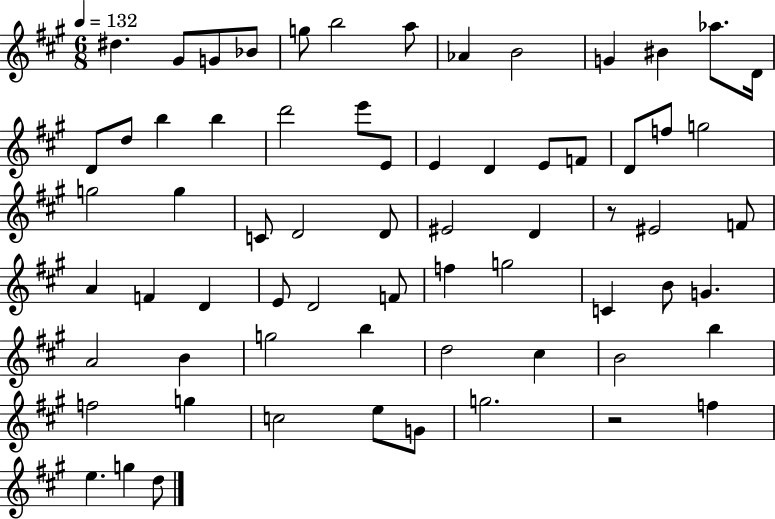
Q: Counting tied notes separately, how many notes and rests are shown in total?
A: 67